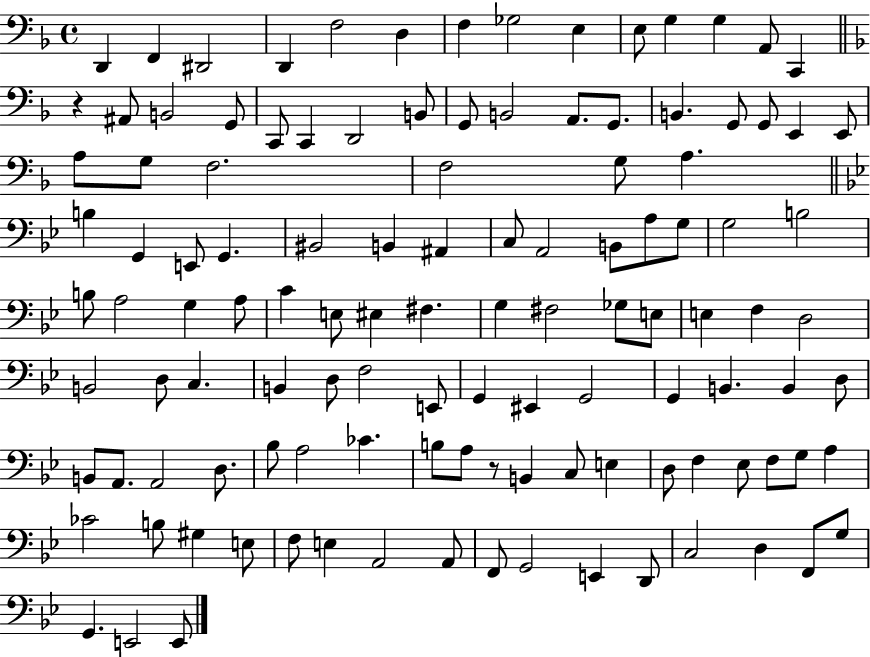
X:1
T:
M:C
L:1/8
K:F clef=bass
D,,2 F,,2 ^D,,4 | D,,2 F,4 D,2 | F,2 _G,4 E,2 | E, G,2 G,2 A,, C,,2 ||
K:F clef=bass
z2 ^A,, =B,,4 G,, | C,, C,,2 D,,4 =B,, | G,, =B,,4 A,,3/2 G,,3/2 | =B,,3 G,, G,, E,,2 E,, |
A, G, F,6 | F,4 G, A,3 ||
K:Gm clef=bass
=B,2 G,,2 =E,, G,,3 | ^B,,4 =B,,2 ^A,,2 | C, A,,4 =B,, A, G, | G,4 =B,4 |
=B, A,4 G,2 A, | C2 =E, ^E,2 ^F,3 | G,2 ^F,4 _G, =E, | =E,2 F,2 D,4 |
=B,,4 D, C,3 | =B,,2 D, F,4 =E,, | G,,2 ^E,,2 G,,4 | G,,2 =B,,3 =B,,2 D, |
=B,, A,,3/2 A,,4 D,3/2 | B, A,4 _C3 | =B, A, z =B,,2 C, =E,2 | D, F,2 E, F, G, A,2 |
_C4 =B, ^G,2 =E, | F, =E,2 A,,4 A,, | F,, G,,4 =E,,2 D,, | C,4 D,2 F,, G, |
G,,3 =E,,4 =E,, |]